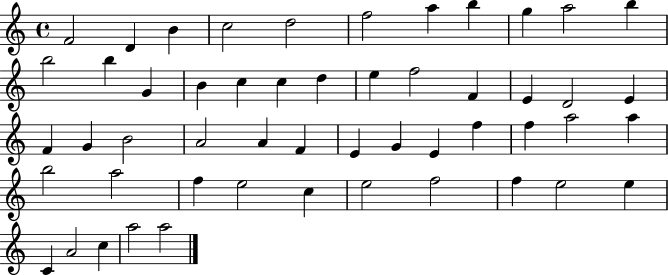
X:1
T:
M:C
L:1/8
K:C
F4 D2 B2 | c4 d4 | f4 a2 b2 | g2 a4 b2 |
b4 b2 G2 | B2 c2 c2 d2 | e2 f4 F2 | E2 D4 E2 |
F2 G2 B4 | A4 A2 F2 | E2 G2 E2 f2 | f2 a4 a2 |
b4 a4 | f2 e4 c2 | e4 f4 | f2 e4 e2 |
C2 A4 c2 | a4 a4 |]